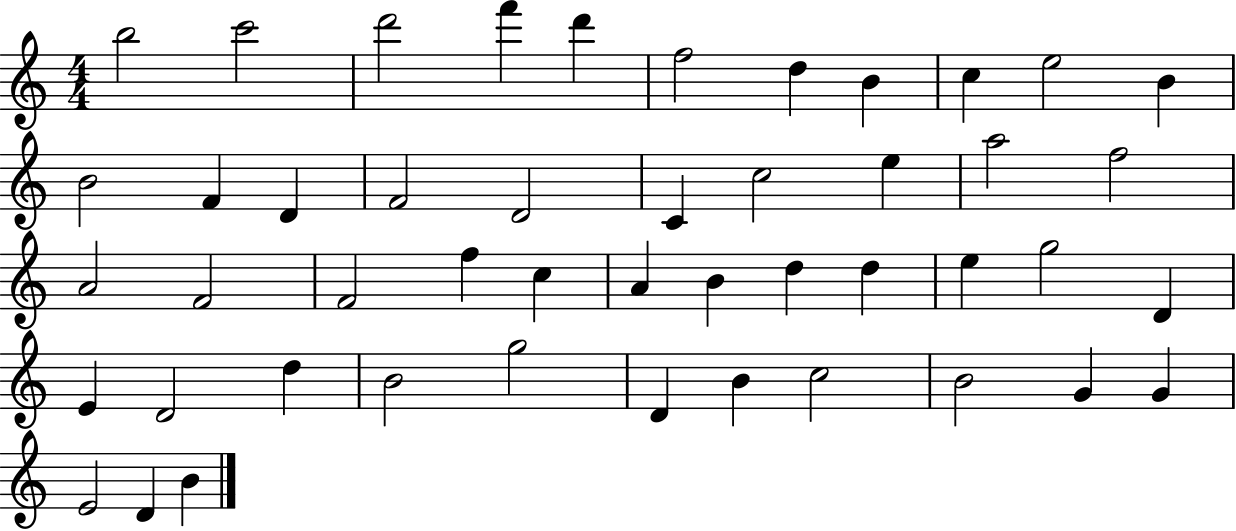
B5/h C6/h D6/h F6/q D6/q F5/h D5/q B4/q C5/q E5/h B4/q B4/h F4/q D4/q F4/h D4/h C4/q C5/h E5/q A5/h F5/h A4/h F4/h F4/h F5/q C5/q A4/q B4/q D5/q D5/q E5/q G5/h D4/q E4/q D4/h D5/q B4/h G5/h D4/q B4/q C5/h B4/h G4/q G4/q E4/h D4/q B4/q